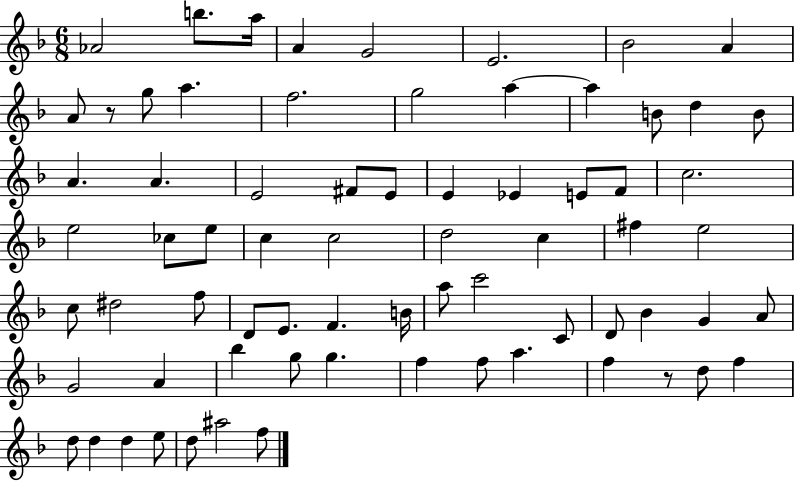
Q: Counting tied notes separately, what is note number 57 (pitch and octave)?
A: F5